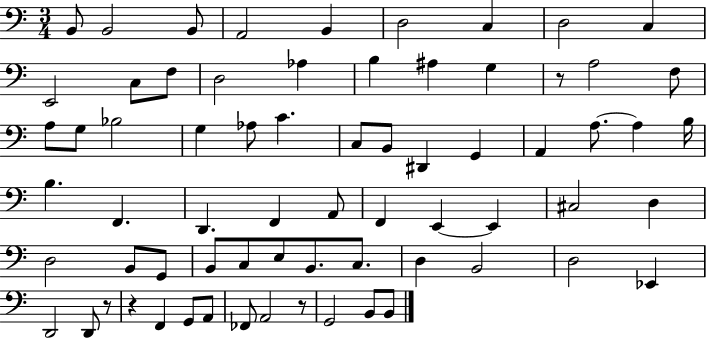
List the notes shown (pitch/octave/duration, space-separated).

B2/e B2/h B2/e A2/h B2/q D3/h C3/q D3/h C3/q E2/h C3/e F3/e D3/h Ab3/q B3/q A#3/q G3/q R/e A3/h F3/e A3/e G3/e Bb3/h G3/q Ab3/e C4/q. C3/e B2/e D#2/q G2/q A2/q A3/e. A3/q B3/s B3/q. F2/q. D2/q. F2/q A2/e F2/q E2/q E2/q C#3/h D3/q D3/h B2/e G2/e B2/e C3/e E3/e B2/e. C3/e. D3/q B2/h D3/h Eb2/q D2/h D2/e R/e R/q F2/q G2/e A2/e Fb2/e A2/h R/e G2/h B2/e B2/e